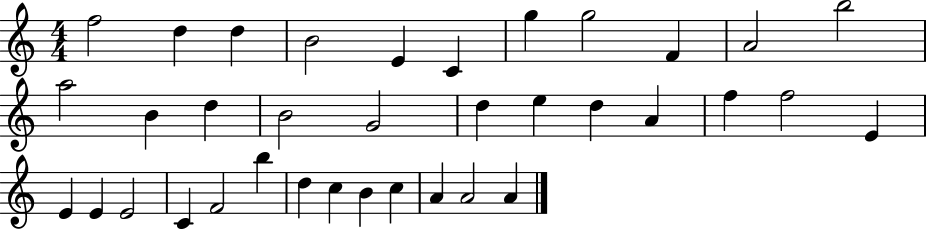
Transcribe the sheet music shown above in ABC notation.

X:1
T:
M:4/4
L:1/8
K:C
f4 d2 d2 | B4 E2 C2 | g2 g4 F2 | A4 b4 |
a4 B2 d2 | B4 G4 | d2 e2 d2 A2 | f2 f4 E2 |
E2 E2 E4 | C2 F4 b2 | d2 c2 B2 c2 | A2 A4 A2 |]